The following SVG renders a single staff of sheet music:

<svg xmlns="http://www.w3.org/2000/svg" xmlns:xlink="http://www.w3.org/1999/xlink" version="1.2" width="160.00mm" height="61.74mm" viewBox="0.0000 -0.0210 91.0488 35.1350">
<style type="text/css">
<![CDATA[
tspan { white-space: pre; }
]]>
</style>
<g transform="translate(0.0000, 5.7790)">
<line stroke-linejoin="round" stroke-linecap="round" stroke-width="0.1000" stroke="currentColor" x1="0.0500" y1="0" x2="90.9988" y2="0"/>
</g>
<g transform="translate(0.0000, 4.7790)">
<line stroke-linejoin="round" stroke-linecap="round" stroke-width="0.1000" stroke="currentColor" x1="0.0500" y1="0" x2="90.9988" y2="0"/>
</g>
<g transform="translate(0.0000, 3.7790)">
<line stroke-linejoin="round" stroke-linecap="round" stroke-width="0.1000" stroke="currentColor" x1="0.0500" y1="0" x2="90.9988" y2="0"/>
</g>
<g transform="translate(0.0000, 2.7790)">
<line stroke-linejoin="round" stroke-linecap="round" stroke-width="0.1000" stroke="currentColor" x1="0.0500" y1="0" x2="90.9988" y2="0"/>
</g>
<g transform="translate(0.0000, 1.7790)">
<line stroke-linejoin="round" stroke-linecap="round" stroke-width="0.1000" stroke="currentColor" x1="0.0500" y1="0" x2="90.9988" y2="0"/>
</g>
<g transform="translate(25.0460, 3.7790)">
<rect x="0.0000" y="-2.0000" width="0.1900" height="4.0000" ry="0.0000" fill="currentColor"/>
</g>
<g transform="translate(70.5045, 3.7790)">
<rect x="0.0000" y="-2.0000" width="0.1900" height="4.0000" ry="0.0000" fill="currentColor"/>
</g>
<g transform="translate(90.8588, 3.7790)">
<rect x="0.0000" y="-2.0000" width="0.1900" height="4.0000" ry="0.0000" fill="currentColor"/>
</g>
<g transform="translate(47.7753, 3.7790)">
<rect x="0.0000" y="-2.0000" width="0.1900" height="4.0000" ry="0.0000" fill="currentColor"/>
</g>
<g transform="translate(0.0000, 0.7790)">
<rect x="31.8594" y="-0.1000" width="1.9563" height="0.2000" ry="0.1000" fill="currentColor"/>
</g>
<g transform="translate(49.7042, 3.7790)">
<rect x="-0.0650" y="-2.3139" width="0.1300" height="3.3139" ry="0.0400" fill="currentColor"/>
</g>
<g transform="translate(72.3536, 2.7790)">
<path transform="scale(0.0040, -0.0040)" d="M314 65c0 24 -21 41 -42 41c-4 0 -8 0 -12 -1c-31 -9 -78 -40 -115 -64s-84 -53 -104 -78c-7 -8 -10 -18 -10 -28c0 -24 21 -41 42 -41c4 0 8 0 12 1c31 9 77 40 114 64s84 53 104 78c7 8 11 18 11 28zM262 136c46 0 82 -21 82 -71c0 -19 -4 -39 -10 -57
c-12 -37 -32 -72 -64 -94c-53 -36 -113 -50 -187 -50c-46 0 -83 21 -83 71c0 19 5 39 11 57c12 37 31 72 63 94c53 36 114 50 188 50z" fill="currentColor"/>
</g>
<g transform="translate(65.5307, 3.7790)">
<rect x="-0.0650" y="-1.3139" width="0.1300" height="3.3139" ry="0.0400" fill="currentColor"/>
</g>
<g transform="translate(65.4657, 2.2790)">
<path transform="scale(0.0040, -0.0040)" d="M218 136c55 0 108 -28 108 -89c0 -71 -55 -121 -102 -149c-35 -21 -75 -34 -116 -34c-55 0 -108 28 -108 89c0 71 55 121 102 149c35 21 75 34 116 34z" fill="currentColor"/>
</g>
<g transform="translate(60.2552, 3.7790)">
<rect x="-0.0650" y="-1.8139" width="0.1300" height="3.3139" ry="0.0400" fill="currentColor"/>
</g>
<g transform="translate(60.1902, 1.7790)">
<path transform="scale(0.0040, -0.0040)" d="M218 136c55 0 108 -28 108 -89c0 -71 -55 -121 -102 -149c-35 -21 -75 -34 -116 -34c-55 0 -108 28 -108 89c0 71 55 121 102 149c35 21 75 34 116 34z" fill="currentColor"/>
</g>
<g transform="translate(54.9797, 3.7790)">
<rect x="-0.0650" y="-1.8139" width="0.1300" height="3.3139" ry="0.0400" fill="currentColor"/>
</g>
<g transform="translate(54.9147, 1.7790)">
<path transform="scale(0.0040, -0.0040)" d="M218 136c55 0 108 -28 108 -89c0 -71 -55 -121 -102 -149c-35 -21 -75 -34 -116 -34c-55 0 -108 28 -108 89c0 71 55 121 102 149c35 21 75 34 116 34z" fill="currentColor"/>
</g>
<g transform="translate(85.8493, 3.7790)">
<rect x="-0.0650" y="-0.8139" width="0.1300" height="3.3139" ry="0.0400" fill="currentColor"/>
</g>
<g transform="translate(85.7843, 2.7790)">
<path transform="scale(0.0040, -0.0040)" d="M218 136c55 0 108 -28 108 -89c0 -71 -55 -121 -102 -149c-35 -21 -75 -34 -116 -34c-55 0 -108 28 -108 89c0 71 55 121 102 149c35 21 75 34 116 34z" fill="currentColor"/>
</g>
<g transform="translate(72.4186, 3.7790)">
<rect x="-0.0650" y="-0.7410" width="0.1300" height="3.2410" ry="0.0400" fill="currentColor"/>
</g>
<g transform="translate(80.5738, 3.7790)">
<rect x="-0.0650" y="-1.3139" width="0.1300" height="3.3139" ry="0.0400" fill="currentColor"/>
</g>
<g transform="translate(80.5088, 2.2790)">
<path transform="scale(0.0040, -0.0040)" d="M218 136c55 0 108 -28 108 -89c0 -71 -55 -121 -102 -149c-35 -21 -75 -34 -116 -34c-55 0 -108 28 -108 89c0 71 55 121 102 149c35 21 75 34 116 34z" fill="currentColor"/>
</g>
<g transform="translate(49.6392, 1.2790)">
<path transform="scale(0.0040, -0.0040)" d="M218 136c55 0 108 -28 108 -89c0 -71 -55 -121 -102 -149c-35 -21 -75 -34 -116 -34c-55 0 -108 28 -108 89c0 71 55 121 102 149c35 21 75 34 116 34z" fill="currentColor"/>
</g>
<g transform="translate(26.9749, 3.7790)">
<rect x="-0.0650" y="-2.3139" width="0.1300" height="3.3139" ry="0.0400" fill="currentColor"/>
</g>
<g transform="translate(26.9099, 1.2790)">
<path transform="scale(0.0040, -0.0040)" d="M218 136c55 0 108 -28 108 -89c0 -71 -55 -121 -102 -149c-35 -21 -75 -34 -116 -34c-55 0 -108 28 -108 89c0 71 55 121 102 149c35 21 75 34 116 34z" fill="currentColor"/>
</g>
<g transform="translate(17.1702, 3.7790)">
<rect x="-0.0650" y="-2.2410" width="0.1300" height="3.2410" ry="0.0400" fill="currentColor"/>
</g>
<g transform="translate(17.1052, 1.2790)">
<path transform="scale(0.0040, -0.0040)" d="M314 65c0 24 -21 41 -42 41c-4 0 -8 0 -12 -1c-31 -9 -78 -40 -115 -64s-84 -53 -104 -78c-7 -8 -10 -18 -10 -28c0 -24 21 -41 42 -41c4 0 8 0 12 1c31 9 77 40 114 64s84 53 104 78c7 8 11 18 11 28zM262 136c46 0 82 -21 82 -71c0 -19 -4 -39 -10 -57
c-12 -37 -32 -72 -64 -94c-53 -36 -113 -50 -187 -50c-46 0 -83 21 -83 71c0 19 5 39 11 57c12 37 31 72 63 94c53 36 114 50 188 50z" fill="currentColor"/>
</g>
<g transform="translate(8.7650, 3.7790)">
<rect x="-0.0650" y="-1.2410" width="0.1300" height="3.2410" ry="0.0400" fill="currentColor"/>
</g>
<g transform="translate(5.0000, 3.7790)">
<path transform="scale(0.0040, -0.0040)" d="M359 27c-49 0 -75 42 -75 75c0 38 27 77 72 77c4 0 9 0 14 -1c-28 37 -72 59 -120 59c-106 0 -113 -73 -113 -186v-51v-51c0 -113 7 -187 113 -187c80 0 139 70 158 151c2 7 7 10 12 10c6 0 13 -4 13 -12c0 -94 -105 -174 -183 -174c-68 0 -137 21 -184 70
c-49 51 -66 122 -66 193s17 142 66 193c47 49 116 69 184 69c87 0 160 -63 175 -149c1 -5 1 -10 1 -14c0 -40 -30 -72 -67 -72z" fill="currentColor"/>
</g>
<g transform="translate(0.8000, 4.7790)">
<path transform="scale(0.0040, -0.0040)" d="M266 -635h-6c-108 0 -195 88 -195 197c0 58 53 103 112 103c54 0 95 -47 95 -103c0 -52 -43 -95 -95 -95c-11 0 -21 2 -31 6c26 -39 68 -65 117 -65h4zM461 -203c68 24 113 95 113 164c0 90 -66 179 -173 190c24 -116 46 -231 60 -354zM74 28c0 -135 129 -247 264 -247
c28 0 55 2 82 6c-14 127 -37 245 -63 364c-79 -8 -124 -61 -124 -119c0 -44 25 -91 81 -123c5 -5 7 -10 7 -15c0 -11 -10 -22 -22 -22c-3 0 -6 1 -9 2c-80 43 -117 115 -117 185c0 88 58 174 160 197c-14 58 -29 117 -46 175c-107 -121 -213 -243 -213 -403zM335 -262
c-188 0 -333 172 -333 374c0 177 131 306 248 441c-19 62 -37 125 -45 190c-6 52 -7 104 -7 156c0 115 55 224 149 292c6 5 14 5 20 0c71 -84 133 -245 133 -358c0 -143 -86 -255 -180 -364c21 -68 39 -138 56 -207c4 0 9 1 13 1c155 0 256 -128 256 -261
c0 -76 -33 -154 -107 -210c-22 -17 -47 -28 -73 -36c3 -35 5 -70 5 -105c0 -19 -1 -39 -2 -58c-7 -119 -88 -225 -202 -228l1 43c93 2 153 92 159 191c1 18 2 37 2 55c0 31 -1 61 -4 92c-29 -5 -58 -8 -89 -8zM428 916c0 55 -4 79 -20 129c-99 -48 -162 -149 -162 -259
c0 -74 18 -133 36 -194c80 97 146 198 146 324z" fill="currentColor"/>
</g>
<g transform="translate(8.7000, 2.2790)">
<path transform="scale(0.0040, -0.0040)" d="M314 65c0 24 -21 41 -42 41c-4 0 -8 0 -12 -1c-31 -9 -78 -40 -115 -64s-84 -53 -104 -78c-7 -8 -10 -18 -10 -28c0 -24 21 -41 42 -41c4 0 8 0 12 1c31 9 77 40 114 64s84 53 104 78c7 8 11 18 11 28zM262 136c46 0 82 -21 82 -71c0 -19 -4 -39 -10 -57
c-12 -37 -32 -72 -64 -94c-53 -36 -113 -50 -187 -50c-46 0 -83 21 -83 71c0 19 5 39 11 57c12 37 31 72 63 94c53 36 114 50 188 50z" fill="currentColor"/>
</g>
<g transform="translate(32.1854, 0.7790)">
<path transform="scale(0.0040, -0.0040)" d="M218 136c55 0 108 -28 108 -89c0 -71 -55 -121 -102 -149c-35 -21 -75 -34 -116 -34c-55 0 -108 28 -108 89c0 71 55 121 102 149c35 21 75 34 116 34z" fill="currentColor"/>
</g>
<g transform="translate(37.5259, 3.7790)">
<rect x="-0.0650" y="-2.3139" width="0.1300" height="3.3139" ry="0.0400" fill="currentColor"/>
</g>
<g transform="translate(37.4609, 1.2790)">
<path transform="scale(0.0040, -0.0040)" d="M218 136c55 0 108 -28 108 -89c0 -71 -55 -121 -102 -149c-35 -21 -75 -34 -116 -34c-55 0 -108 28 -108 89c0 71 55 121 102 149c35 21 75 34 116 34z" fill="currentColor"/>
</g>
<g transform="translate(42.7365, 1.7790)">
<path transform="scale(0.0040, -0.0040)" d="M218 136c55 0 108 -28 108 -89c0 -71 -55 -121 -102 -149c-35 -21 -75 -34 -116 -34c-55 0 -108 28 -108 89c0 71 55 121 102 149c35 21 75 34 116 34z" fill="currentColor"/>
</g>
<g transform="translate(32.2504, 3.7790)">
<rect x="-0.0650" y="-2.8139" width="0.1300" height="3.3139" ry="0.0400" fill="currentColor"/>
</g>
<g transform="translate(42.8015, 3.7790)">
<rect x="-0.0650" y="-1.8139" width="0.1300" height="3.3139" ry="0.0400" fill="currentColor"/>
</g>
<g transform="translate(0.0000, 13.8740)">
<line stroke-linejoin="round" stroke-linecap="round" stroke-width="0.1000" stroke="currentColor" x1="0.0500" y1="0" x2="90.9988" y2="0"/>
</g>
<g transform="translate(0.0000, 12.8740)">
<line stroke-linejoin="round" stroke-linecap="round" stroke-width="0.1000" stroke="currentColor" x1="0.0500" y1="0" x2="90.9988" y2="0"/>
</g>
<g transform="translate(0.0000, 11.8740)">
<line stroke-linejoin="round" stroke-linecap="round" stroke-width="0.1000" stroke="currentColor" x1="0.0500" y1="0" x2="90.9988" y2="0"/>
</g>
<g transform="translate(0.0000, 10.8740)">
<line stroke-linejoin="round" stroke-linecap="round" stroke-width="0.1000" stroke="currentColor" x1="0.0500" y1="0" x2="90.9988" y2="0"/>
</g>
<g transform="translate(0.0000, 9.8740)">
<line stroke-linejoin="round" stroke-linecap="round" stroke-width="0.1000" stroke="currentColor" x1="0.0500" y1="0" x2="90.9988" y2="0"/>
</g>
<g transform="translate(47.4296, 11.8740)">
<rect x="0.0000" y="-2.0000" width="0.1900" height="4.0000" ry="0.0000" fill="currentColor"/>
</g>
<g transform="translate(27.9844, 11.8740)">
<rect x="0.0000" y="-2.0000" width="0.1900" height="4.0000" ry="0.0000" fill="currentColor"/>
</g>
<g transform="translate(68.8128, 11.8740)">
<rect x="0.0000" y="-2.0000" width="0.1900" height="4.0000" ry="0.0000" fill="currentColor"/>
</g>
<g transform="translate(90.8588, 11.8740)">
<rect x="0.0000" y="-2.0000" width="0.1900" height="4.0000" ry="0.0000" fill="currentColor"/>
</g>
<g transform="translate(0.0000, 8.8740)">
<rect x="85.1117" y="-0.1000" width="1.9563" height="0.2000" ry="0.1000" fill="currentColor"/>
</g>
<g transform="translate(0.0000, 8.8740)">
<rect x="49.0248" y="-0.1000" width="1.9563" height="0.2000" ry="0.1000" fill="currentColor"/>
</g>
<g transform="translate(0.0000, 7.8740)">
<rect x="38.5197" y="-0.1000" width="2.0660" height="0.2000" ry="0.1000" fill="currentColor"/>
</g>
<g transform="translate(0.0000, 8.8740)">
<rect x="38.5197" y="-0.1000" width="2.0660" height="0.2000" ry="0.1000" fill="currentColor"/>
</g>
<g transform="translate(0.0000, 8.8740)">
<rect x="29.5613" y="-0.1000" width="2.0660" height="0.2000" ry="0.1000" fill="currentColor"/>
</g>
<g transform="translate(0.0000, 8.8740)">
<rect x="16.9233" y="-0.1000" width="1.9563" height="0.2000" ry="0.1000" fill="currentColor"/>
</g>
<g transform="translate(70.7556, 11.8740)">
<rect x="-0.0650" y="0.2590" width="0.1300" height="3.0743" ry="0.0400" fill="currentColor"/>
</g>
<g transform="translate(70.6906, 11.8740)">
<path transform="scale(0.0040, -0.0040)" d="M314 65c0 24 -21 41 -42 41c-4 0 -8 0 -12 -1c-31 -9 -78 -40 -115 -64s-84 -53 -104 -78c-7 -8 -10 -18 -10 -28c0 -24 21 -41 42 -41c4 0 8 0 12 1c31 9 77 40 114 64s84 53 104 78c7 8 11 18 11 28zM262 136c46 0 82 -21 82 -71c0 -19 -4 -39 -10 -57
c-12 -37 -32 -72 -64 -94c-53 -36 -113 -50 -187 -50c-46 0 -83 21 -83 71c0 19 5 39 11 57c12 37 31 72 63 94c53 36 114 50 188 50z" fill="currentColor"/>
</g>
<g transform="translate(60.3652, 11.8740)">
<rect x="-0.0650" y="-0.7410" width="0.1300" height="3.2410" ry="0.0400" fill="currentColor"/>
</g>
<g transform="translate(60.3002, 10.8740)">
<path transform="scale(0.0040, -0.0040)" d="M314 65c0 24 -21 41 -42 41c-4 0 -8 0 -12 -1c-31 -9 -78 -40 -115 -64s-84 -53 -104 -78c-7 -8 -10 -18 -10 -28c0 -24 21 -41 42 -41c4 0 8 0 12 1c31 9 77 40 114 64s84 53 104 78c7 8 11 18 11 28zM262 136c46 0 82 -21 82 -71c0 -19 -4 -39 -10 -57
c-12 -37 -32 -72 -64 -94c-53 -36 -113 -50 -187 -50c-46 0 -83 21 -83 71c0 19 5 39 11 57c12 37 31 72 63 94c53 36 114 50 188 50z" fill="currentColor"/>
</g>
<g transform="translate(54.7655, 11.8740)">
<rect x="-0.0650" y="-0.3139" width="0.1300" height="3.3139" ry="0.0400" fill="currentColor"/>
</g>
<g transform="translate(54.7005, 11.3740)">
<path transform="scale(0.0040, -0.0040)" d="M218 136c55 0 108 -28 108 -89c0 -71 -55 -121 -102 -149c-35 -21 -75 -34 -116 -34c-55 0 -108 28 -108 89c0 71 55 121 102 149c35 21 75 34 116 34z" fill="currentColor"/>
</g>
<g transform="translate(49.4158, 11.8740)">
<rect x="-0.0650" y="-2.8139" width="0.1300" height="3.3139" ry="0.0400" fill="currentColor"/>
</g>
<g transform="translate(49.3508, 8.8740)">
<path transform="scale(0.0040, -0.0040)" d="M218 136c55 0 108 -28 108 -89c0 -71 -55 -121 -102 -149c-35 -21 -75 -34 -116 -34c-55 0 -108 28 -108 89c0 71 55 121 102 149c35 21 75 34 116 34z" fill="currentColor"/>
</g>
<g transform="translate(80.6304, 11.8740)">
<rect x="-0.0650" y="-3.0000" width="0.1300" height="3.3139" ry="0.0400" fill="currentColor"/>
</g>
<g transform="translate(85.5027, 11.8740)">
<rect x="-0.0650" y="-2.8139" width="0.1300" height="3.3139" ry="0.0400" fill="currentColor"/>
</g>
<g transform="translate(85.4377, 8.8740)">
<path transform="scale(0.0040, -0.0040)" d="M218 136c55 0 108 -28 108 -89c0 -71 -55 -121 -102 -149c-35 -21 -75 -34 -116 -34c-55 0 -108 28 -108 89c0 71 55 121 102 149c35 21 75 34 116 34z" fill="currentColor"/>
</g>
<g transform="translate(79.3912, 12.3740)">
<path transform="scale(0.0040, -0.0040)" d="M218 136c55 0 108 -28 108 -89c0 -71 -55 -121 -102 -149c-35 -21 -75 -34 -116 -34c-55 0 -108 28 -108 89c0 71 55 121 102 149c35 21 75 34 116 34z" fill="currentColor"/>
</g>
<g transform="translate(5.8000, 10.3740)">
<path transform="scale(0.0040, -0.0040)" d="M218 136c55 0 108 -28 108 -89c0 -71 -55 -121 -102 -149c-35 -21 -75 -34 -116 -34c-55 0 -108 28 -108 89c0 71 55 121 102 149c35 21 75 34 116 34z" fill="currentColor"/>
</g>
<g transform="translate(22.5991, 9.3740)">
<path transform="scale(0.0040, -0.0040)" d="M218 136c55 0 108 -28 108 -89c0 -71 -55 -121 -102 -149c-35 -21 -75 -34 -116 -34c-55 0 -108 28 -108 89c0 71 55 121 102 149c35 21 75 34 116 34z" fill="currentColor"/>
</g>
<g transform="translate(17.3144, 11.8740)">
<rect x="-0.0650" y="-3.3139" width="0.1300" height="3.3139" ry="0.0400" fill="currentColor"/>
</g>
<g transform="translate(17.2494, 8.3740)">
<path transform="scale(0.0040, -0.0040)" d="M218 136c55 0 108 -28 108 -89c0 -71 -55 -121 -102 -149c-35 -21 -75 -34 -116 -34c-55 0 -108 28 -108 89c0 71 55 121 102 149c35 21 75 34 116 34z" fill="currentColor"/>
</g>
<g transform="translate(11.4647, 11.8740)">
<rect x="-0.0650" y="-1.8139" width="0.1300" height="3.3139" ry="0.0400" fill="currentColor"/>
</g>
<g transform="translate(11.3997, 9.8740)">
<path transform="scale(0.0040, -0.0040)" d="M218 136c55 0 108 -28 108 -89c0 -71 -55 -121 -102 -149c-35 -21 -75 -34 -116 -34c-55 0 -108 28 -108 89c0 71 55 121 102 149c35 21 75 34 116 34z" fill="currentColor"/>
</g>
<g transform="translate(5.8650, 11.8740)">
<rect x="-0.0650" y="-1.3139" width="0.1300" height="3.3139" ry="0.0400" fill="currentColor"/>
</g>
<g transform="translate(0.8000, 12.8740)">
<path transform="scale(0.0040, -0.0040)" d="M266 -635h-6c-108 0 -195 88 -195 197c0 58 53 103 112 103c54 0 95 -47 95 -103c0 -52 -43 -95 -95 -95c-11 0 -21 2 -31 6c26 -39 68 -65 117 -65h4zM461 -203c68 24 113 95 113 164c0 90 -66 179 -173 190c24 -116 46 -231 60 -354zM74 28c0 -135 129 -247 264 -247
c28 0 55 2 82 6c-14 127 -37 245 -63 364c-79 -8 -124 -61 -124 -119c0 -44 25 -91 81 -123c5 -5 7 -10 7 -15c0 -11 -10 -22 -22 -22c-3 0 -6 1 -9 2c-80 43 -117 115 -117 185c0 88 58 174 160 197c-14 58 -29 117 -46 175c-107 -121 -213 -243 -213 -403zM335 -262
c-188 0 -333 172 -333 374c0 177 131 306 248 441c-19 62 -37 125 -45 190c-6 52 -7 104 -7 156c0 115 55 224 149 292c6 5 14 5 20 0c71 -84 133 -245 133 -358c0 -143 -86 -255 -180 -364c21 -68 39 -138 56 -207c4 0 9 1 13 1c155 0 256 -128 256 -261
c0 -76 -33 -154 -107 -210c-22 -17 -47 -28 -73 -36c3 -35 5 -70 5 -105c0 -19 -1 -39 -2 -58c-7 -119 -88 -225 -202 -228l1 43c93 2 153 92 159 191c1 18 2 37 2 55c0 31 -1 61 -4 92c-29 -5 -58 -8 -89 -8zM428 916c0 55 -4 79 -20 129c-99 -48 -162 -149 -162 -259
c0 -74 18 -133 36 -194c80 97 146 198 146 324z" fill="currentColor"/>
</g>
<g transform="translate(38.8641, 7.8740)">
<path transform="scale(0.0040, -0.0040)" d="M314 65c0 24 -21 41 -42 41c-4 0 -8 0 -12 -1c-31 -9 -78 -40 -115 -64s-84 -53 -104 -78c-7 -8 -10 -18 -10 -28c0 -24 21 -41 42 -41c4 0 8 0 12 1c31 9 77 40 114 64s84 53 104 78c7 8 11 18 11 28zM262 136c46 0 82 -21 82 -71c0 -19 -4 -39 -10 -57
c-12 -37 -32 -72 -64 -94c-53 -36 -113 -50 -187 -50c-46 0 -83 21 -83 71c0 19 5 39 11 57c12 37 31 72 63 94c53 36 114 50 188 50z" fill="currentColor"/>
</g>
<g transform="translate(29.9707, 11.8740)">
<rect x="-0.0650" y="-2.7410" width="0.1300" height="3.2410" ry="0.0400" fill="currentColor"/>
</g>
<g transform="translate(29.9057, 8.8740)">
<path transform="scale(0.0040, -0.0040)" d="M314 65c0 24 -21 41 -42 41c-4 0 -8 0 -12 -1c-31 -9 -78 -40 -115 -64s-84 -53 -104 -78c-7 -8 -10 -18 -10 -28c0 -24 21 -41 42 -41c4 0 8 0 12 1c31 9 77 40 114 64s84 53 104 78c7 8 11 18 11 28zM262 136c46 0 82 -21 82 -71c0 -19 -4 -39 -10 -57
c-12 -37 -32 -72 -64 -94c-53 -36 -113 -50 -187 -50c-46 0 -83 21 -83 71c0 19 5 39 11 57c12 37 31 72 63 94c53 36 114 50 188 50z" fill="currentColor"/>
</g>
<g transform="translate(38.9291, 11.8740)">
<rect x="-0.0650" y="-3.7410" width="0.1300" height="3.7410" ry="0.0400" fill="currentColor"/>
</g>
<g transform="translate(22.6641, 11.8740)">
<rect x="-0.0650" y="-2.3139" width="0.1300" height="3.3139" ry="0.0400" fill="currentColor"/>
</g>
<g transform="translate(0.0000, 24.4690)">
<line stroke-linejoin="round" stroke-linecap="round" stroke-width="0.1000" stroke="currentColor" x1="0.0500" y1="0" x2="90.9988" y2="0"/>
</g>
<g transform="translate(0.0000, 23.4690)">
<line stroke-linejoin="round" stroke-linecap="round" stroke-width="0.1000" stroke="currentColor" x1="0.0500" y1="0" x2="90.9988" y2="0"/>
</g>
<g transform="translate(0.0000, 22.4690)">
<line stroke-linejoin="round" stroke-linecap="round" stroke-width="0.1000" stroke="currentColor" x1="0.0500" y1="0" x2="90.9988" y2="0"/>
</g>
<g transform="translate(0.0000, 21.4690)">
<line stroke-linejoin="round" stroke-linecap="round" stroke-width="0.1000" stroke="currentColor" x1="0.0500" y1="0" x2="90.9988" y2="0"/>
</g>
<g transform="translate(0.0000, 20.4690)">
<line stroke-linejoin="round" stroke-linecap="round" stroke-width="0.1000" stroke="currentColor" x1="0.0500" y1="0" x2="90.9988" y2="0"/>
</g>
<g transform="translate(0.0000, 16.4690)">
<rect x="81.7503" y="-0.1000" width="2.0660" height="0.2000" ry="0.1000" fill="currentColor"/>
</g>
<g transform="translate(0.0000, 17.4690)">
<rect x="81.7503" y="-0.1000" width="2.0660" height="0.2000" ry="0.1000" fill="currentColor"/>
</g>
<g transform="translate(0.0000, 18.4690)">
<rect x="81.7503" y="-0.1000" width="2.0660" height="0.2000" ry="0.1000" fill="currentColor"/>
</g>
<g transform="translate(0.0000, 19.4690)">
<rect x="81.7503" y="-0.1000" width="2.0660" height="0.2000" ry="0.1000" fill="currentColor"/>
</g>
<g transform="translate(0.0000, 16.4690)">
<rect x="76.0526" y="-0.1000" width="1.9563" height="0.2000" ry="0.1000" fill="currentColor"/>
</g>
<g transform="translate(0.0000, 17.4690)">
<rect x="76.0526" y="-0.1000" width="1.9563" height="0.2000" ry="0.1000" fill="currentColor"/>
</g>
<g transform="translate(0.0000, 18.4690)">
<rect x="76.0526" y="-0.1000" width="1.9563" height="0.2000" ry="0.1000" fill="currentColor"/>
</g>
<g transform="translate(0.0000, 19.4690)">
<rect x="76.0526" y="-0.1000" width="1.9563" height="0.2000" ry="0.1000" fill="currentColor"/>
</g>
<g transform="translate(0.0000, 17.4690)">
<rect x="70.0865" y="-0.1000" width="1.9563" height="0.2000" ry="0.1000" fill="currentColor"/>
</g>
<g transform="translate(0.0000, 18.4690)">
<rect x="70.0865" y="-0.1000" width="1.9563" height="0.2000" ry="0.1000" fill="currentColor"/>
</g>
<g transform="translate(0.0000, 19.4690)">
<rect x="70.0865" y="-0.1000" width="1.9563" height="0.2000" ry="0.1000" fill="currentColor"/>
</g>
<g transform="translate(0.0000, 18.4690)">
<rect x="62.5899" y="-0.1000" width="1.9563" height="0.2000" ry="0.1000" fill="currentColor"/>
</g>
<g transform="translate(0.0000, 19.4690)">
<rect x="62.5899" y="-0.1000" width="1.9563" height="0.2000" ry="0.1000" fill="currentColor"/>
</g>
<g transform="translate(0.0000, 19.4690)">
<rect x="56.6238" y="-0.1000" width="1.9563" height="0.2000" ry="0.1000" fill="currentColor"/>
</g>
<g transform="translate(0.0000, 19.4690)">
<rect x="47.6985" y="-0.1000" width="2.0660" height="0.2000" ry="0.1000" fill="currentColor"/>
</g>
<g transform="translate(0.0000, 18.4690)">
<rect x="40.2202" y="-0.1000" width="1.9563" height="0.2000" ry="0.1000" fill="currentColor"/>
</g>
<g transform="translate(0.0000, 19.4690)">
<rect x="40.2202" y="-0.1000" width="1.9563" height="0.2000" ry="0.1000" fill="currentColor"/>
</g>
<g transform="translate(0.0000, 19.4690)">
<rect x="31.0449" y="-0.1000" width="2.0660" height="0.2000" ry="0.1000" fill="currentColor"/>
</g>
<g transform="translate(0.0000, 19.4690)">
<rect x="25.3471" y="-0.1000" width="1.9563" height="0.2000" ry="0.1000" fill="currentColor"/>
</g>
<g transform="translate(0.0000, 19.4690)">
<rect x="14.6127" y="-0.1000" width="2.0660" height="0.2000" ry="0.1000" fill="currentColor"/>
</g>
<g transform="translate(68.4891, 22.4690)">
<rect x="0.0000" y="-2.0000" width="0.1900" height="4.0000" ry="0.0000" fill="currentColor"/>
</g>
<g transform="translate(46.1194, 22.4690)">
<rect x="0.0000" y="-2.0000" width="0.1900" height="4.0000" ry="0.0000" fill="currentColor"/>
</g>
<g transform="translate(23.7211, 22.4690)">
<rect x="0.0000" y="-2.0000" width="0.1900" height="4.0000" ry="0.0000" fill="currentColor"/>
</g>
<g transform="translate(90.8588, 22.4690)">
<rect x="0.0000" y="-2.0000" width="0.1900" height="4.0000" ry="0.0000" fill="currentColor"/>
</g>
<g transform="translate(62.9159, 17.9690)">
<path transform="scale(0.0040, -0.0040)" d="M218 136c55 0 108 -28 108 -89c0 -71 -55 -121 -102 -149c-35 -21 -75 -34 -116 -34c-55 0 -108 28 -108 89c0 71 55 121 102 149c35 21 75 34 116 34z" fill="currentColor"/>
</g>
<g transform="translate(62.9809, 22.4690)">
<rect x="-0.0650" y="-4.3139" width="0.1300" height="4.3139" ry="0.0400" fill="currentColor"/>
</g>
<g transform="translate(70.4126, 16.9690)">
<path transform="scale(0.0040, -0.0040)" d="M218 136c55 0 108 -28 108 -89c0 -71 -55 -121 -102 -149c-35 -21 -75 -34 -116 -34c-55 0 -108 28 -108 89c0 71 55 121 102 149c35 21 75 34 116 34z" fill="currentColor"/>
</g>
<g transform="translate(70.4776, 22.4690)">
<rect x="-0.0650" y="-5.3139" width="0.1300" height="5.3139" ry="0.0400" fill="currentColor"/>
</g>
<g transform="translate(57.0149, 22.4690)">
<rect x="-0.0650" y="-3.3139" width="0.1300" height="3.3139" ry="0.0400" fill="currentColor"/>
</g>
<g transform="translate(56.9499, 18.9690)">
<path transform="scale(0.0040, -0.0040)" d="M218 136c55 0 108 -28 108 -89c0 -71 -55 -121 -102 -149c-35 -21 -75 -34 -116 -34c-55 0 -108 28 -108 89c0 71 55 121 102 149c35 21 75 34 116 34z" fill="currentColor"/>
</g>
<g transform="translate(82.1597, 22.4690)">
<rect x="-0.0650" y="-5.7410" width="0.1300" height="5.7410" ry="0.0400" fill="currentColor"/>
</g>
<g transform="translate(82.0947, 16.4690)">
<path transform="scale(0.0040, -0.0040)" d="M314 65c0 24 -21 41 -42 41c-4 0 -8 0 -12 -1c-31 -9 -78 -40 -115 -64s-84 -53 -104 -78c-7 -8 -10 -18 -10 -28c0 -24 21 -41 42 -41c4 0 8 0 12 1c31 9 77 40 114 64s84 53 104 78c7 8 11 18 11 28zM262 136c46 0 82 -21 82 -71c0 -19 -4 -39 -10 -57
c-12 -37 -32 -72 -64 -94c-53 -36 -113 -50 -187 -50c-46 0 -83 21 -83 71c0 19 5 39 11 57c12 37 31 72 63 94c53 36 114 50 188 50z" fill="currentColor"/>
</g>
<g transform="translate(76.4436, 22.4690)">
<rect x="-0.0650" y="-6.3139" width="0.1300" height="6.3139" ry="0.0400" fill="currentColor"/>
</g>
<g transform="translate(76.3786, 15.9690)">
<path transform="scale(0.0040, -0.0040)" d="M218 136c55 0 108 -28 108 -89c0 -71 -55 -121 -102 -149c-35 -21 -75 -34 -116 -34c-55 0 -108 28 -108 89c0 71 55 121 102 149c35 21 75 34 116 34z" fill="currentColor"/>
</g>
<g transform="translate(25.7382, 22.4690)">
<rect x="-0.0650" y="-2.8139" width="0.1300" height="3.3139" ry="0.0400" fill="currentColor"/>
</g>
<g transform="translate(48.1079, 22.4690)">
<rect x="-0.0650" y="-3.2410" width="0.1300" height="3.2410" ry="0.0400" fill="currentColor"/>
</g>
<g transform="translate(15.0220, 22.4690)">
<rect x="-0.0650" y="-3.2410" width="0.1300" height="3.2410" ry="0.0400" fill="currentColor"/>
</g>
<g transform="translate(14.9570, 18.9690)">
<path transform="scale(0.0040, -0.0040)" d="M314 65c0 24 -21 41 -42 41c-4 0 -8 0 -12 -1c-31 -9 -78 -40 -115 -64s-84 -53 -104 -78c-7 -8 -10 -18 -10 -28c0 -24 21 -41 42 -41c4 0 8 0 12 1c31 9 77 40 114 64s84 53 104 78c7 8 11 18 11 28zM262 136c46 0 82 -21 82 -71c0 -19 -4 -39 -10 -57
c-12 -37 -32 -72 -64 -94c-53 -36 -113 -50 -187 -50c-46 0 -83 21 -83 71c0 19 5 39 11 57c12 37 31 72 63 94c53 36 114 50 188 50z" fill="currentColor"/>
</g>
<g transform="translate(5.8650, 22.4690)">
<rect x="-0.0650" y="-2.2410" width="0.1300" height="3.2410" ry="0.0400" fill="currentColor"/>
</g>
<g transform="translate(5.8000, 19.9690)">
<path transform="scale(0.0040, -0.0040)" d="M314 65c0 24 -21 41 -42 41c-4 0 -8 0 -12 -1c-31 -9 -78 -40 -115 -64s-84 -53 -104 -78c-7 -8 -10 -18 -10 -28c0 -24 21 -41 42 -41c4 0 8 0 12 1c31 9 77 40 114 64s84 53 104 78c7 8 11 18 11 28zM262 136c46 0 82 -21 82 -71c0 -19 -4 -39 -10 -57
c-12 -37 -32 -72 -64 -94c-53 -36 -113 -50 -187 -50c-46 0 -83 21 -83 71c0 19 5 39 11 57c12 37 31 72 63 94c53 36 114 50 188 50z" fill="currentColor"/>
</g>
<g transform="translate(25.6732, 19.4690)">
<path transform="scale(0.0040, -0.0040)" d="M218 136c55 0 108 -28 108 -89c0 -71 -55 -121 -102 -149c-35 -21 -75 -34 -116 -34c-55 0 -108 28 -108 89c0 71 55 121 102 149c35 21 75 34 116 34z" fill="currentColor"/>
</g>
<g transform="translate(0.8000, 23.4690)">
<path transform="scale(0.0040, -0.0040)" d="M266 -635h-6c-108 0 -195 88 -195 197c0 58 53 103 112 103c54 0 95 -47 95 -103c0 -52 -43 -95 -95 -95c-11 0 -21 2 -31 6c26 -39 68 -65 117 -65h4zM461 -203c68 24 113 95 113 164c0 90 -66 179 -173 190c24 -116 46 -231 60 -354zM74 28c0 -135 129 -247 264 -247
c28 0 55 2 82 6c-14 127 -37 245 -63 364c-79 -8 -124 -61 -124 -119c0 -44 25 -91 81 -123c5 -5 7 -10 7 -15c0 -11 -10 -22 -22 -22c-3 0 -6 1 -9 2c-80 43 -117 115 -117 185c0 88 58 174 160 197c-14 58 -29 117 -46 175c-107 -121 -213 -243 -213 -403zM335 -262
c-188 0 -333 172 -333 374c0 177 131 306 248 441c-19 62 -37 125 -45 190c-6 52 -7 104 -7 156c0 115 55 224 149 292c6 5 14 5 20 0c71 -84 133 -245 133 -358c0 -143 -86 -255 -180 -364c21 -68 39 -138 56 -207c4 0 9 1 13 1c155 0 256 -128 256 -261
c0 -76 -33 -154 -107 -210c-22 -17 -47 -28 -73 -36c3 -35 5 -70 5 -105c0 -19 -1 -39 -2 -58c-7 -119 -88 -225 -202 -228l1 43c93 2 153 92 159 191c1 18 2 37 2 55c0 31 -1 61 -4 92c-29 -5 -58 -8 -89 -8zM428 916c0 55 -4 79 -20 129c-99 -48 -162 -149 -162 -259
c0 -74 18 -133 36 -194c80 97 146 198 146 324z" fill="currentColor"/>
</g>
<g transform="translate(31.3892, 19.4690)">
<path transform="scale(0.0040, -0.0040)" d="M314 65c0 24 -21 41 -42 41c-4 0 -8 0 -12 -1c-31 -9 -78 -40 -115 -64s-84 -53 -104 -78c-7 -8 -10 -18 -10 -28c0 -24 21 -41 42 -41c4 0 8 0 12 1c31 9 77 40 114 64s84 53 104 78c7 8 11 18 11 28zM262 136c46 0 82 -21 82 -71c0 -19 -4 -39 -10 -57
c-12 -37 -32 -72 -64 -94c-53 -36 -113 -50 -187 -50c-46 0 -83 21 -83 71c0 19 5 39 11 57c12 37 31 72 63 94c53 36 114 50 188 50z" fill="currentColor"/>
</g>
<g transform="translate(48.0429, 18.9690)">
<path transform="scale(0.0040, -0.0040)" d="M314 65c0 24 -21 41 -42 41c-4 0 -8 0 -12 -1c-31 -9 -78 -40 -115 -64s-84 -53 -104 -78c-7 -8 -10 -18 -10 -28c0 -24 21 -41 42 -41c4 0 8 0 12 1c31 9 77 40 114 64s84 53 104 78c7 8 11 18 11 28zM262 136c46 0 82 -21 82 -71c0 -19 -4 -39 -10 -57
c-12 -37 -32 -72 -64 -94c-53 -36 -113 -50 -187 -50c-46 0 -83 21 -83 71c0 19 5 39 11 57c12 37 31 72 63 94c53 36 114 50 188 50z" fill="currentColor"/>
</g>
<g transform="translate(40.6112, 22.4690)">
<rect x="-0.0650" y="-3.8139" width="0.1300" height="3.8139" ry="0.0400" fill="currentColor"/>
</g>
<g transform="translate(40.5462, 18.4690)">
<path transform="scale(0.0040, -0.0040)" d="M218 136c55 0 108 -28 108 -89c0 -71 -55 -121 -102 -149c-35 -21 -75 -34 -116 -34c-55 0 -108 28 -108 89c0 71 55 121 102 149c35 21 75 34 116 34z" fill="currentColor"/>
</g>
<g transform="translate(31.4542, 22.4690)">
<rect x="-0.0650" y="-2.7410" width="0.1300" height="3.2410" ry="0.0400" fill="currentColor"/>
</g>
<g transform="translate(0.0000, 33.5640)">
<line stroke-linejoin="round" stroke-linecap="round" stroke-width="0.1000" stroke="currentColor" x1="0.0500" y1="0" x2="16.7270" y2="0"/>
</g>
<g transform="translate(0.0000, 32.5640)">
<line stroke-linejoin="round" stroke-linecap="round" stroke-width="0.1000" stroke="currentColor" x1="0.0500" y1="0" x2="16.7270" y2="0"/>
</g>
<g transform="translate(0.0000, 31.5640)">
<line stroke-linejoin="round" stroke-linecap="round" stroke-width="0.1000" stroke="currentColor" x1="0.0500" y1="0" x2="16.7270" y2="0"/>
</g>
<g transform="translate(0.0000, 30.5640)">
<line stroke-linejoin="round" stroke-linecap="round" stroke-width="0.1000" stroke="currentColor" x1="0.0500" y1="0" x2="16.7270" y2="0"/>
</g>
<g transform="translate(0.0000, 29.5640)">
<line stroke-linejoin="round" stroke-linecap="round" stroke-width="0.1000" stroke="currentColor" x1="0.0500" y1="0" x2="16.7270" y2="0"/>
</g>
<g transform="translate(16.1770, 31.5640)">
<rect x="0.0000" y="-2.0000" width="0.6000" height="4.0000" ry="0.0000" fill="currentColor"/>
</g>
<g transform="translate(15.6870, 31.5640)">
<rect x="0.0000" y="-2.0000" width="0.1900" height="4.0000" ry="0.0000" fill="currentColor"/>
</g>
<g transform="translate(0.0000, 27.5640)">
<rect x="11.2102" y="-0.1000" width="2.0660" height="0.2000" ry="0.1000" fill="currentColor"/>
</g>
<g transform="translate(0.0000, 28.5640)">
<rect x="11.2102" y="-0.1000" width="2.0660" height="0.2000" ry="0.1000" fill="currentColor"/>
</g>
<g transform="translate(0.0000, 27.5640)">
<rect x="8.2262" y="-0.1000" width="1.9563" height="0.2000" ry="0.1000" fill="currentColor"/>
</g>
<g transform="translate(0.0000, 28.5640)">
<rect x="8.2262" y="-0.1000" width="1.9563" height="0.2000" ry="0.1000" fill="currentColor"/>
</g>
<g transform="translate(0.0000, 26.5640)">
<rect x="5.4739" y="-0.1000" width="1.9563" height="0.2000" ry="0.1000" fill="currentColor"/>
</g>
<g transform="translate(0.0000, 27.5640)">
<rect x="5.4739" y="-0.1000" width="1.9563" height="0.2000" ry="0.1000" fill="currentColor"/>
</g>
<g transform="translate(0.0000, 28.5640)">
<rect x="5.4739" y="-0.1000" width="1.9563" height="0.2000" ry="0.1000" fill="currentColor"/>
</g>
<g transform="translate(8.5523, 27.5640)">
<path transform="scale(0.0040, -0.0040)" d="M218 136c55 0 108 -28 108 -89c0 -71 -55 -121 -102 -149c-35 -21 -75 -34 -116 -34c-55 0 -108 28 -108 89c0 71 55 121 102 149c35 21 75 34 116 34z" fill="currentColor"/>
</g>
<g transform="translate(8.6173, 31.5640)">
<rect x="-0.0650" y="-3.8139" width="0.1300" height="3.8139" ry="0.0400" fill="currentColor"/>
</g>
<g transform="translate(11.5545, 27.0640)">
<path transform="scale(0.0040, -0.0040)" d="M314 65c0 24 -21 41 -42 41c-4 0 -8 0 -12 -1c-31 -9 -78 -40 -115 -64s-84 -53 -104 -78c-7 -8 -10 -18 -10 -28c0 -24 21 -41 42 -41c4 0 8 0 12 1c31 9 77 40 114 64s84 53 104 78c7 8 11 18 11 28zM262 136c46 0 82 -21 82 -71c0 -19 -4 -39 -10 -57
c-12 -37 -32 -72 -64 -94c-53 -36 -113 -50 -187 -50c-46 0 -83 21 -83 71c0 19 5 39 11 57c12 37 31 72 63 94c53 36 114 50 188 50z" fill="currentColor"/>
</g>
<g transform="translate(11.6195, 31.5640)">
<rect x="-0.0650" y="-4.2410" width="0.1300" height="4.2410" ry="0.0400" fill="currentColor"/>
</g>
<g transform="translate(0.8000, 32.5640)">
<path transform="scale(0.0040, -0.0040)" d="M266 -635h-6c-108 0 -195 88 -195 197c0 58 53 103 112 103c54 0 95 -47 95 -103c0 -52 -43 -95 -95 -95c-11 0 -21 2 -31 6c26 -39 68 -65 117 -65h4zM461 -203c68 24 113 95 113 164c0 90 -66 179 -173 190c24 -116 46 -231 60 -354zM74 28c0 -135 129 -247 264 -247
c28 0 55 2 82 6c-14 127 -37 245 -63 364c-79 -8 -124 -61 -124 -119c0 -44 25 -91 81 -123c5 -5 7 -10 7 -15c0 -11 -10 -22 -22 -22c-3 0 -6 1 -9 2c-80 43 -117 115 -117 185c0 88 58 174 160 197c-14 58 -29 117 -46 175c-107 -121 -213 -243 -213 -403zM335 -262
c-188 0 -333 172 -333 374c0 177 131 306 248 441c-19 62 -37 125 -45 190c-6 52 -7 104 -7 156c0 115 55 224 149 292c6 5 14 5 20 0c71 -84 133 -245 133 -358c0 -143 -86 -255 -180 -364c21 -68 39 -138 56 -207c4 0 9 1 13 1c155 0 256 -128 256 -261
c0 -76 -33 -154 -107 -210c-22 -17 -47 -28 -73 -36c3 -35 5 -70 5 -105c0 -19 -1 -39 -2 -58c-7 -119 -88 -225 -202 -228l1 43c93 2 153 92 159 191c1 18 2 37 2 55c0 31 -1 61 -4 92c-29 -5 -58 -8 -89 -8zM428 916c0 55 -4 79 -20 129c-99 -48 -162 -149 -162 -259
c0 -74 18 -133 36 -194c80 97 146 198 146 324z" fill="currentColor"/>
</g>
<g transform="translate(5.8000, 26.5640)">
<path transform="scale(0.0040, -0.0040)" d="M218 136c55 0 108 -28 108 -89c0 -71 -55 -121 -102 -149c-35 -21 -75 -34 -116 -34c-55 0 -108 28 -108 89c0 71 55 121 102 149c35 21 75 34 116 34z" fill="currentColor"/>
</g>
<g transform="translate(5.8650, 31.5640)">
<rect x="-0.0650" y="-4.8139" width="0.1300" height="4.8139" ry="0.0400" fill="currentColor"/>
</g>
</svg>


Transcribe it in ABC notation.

X:1
T:
M:C
L:1/8
K:C
e4 g4 | g2 a2 g2 f2 | g2 f2 f2 e2 | d4 e2 d2 |
e2 f2 b2 g2 | a4 c'4 | a2 c2 d4 | B4 A2 a2 |
g4 b4 | a2 a4 c'2 | b4 b2 d'2 | f'2 a'2 g'4 |
e'2 c'2 d'4 |]